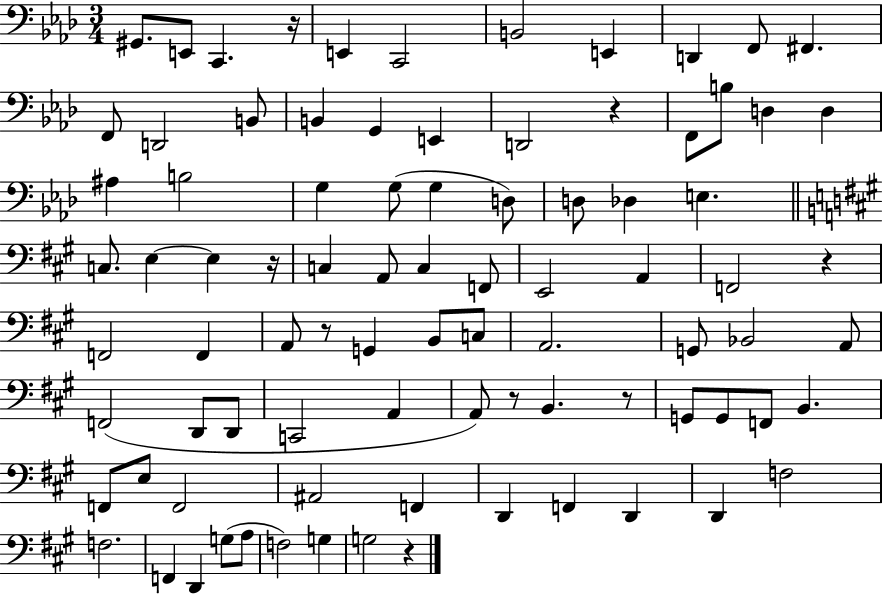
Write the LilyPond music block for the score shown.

{
  \clef bass
  \numericTimeSignature
  \time 3/4
  \key aes \major
  gis,8. e,8 c,4. r16 | e,4 c,2 | b,2 e,4 | d,4 f,8 fis,4. | \break f,8 d,2 b,8 | b,4 g,4 e,4 | d,2 r4 | f,8 b8 d4 d4 | \break ais4 b2 | g4 g8( g4 d8) | d8 des4 e4. | \bar "||" \break \key a \major c8. e4~ e4 r16 | c4 a,8 c4 f,8 | e,2 a,4 | f,2 r4 | \break f,2 f,4 | a,8 r8 g,4 b,8 c8 | a,2. | g,8 bes,2 a,8 | \break f,2( d,8 d,8 | c,2 a,4 | a,8) r8 b,4. r8 | g,8 g,8 f,8 b,4. | \break f,8 e8 f,2 | ais,2 f,4 | d,4 f,4 d,4 | d,4 f2 | \break f2. | f,4 d,4 g8( a8 | f2) g4 | g2 r4 | \break \bar "|."
}